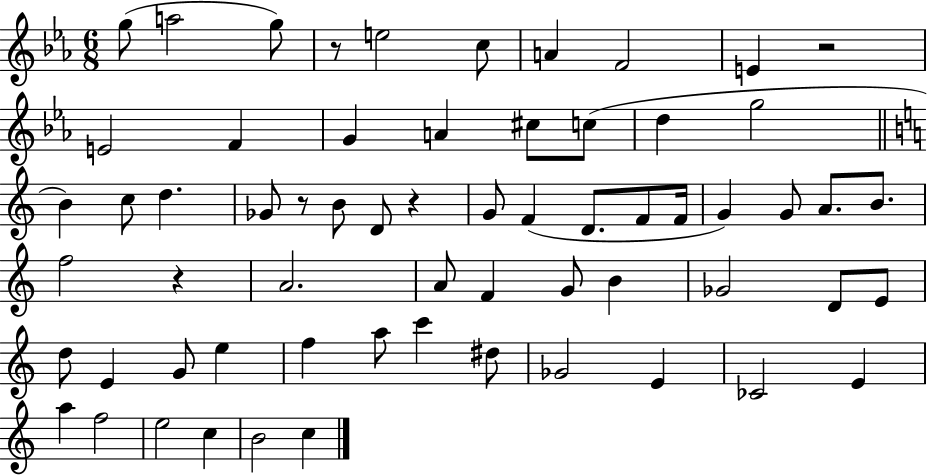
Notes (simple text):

G5/e A5/h G5/e R/e E5/h C5/e A4/q F4/h E4/q R/h E4/h F4/q G4/q A4/q C#5/e C5/e D5/q G5/h B4/q C5/e D5/q. Gb4/e R/e B4/e D4/e R/q G4/e F4/q D4/e. F4/e F4/s G4/q G4/e A4/e. B4/e. F5/h R/q A4/h. A4/e F4/q G4/e B4/q Gb4/h D4/e E4/e D5/e E4/q G4/e E5/q F5/q A5/e C6/q D#5/e Gb4/h E4/q Cb4/h E4/q A5/q F5/h E5/h C5/q B4/h C5/q